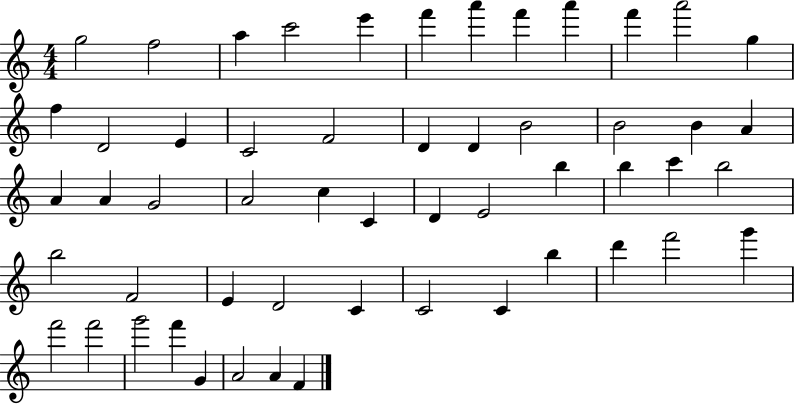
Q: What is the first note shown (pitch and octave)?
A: G5